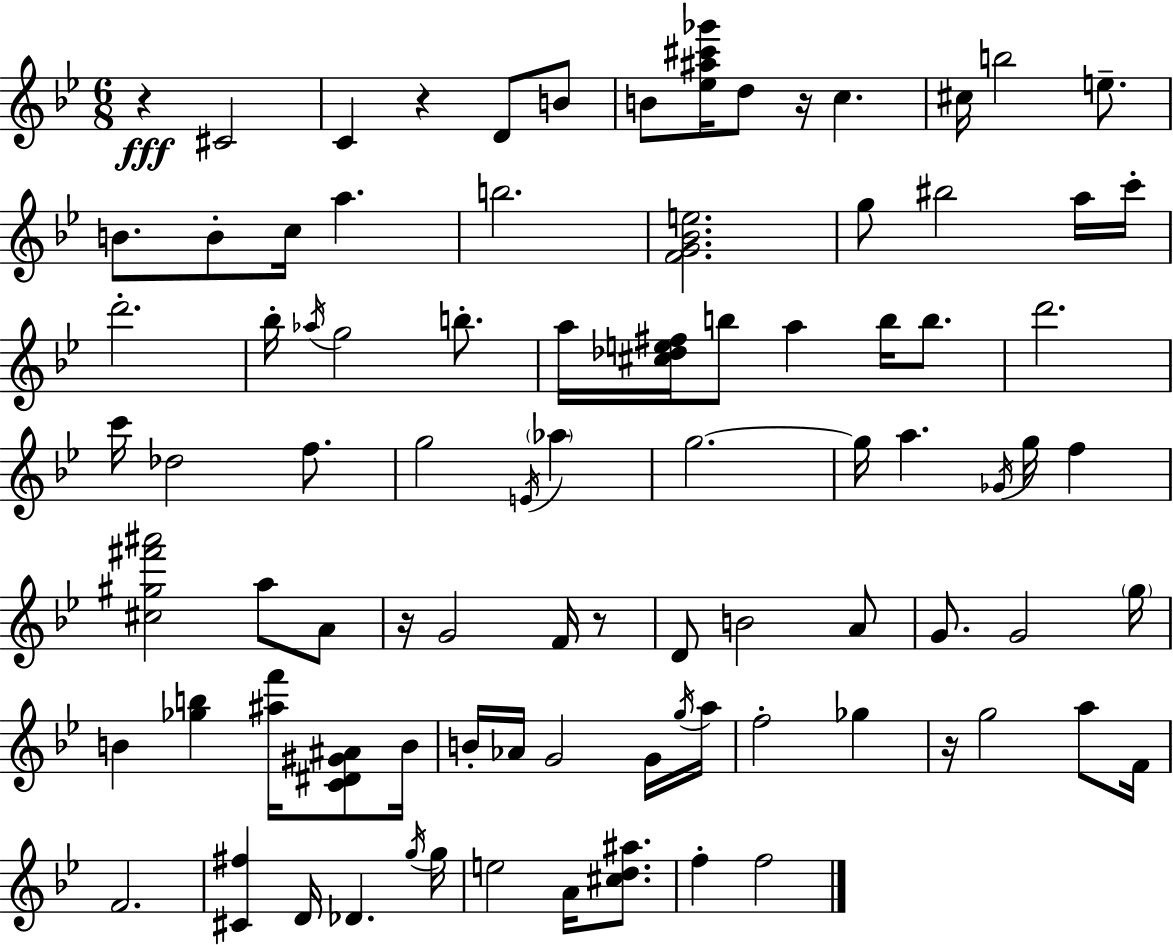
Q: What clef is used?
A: treble